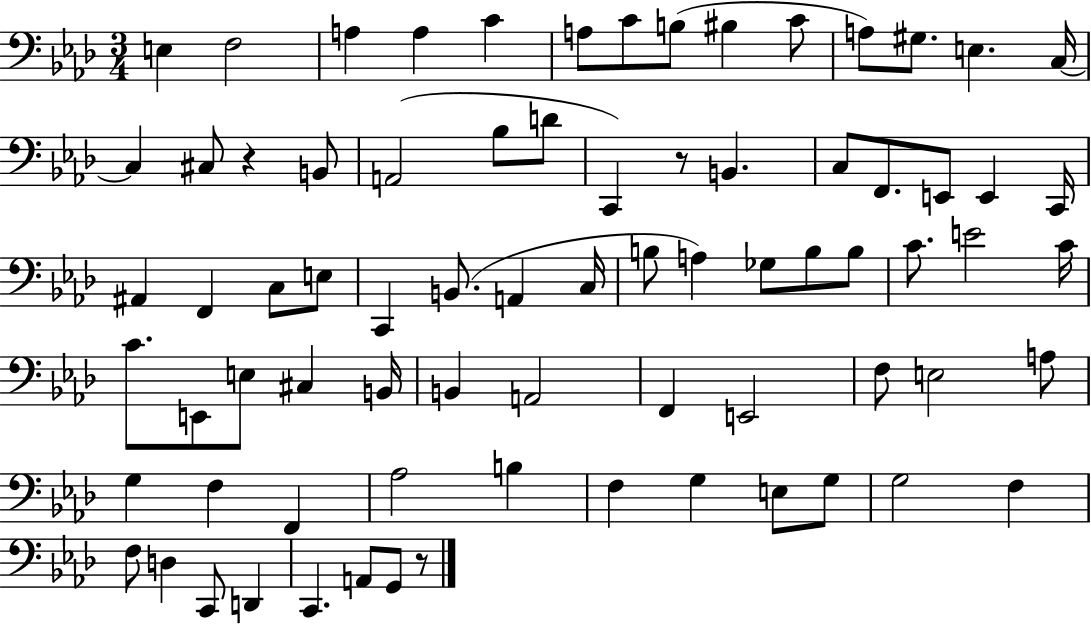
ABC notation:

X:1
T:
M:3/4
L:1/8
K:Ab clef=bass
=E,2 F,4 | =A,2 =A,2 C2 | =A, C (=B, ^B,2 C | =A,) ^G,3/2 =E,3 C,/2- |
C,2 ^C, z2 =B,, | (=A,,4 B, =D | C,,2) z =B,,3 | C, F,,3/2 =E,, =E,,2 C,,/2 |
^A,,2 F,,2 C, =E, | C,,2 (=B,,3/2 =A,,2 C,/2 | =B, =A,2) _G, =B, =B, | C3/2 =E4 C/2 |
C3/2 =E,, =E, ^C,2 =B,,/2 | =B,,2 =A,,4 | F,,2 =E,,4 | F, =E,4 =A, |
G,2 F,2 F,,2 | A,4 =B,2 | F,2 G,2 =E, G, | G,4 F,2 |
F, =D,2 C,, =D,,2 | C,,3 =A,, G,, z |]